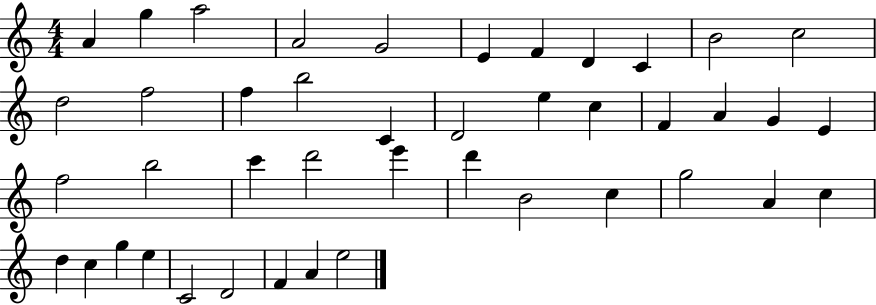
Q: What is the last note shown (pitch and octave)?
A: E5